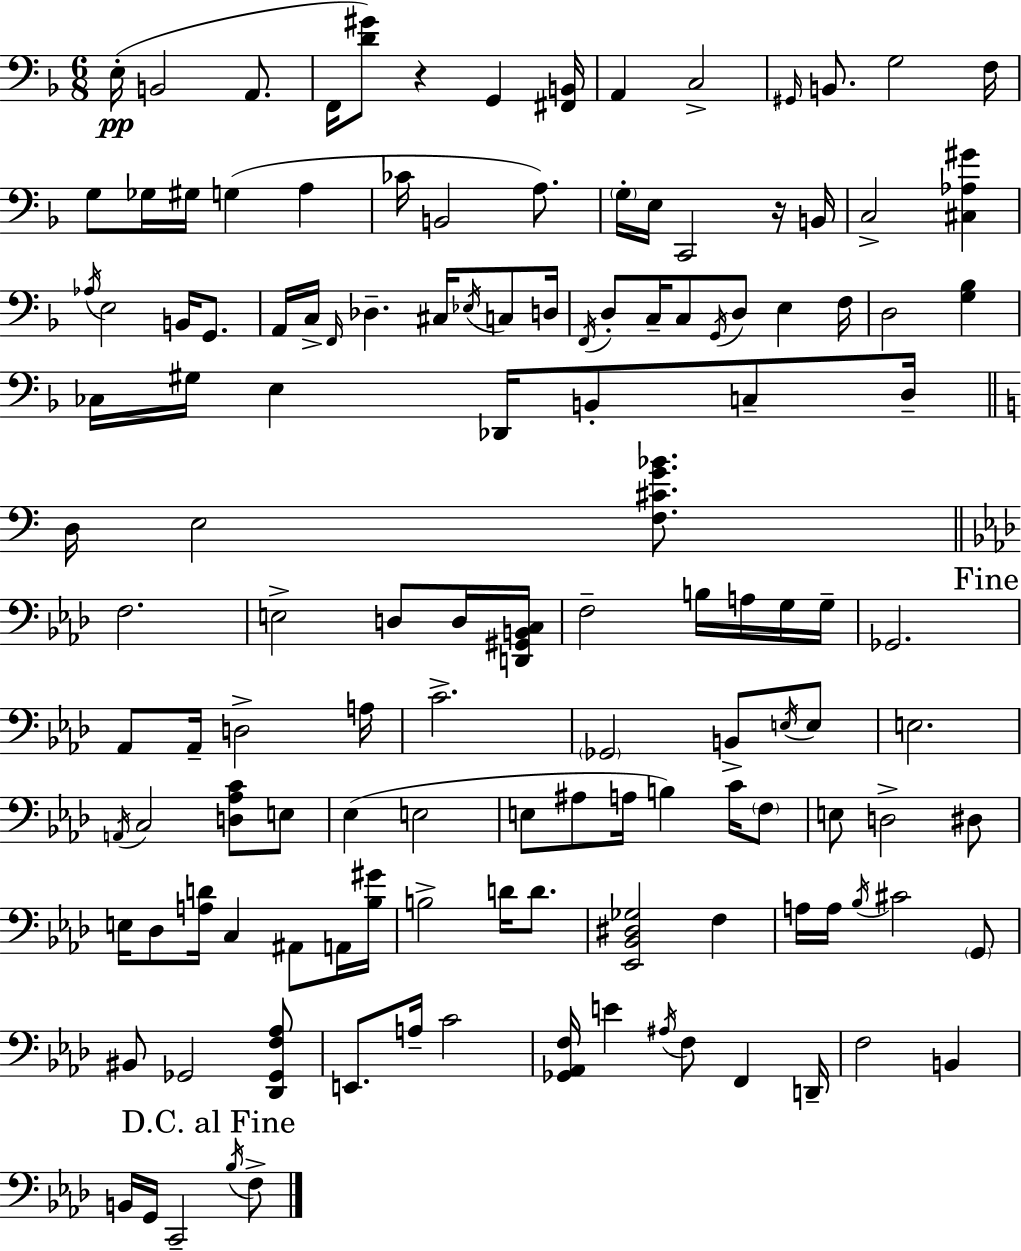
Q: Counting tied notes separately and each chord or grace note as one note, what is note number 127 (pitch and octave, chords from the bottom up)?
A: B2